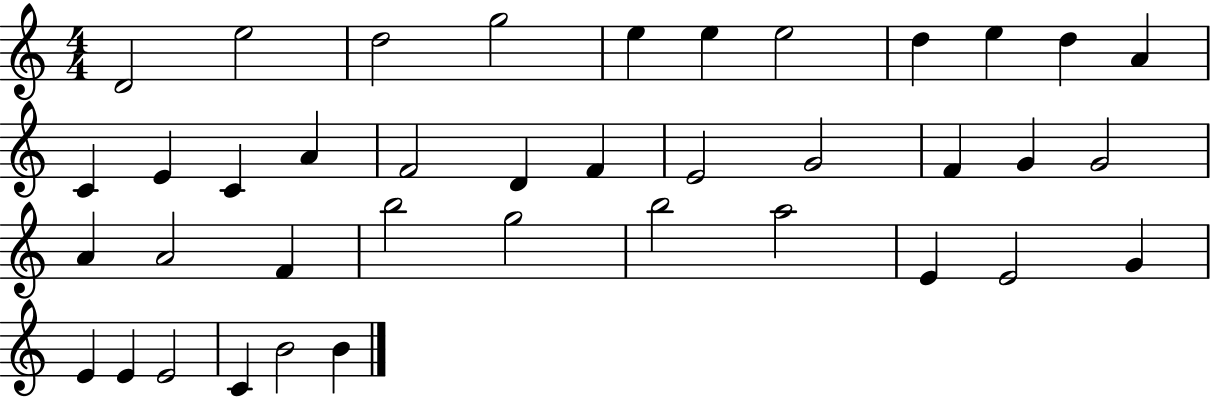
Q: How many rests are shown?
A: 0